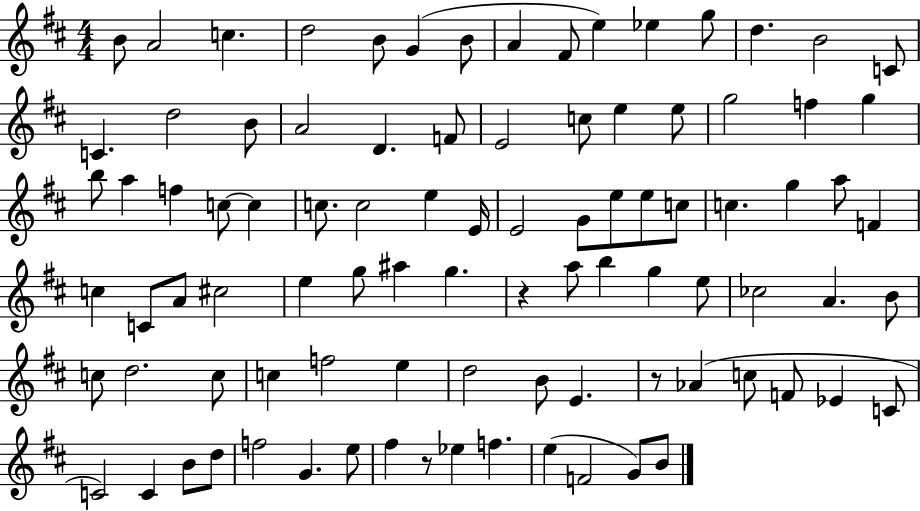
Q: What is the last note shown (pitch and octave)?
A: B4